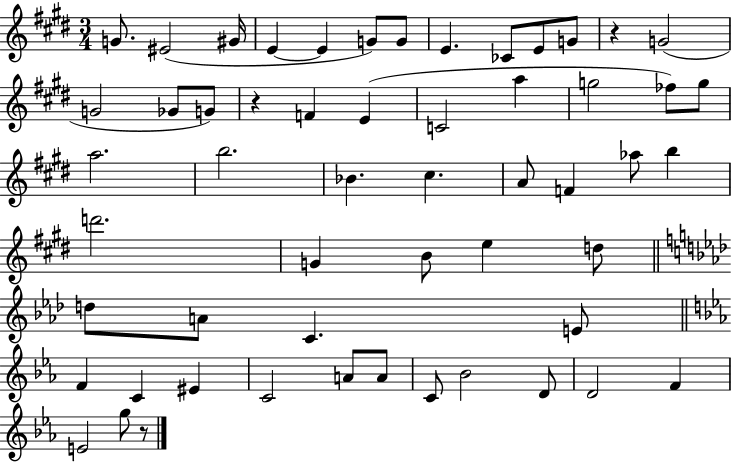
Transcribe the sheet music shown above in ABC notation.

X:1
T:
M:3/4
L:1/8
K:E
=G3/2 (^E4 ^G/2 | E2- E2 =G) =G | E3 _C E =G | z2 (=G4 |
=G4 _G =G) | z2 =F2 (E2 | =C4 a2 | =g4 _f) =g |
a6 | b6 | _B3 c3 | A =F2 _a b2 |
=d'6 | =G2 B e2 =d ||
K:Ab
=d =A C3 =E ||
K:Cm
F2 C2 ^E2 | C4 =A =A | C B4 D | D4 F2 |
=E4 g z |]